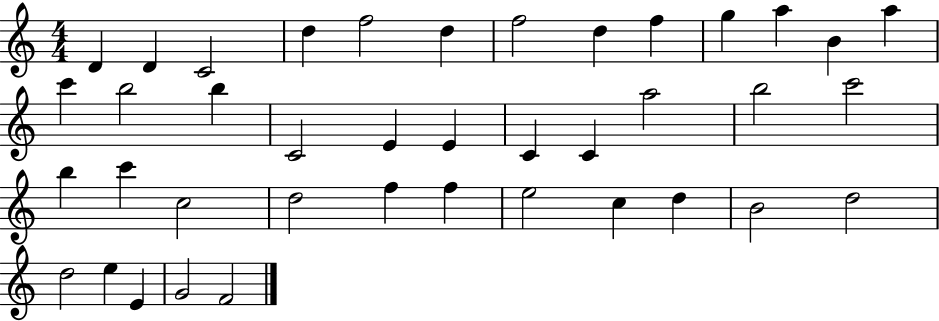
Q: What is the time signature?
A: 4/4